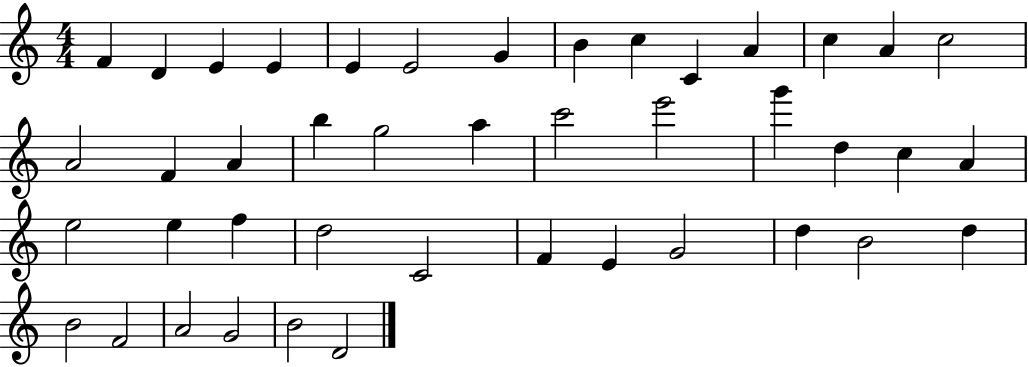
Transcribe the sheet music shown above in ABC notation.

X:1
T:
M:4/4
L:1/8
K:C
F2 D2 E2 E2 | E2 E4 G2 | B2 c2 C2 A2 | c2 A2 c4 |
A4 F2 A2 | b2 g4 a2 | c'4 e'4 | g'2 d2 c2 A2 |
e4 e2 f2 | d4 C4 | F2 E2 G4 | d2 B4 d2 |
B4 F4 | A4 G4 | B4 D4 |]